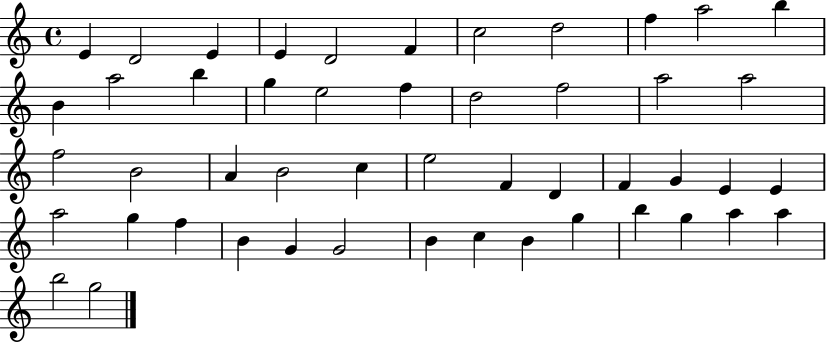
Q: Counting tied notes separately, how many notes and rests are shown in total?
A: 49